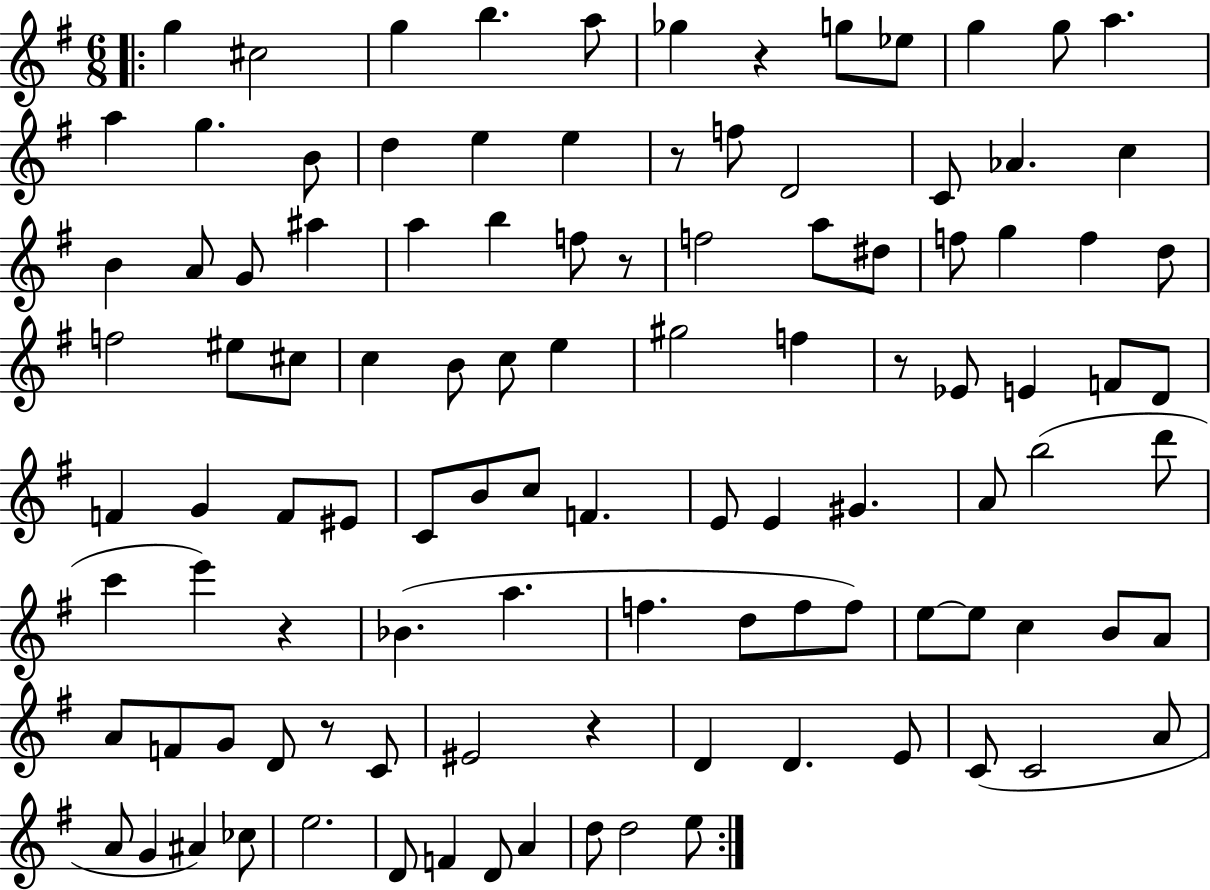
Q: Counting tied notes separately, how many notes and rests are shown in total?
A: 107